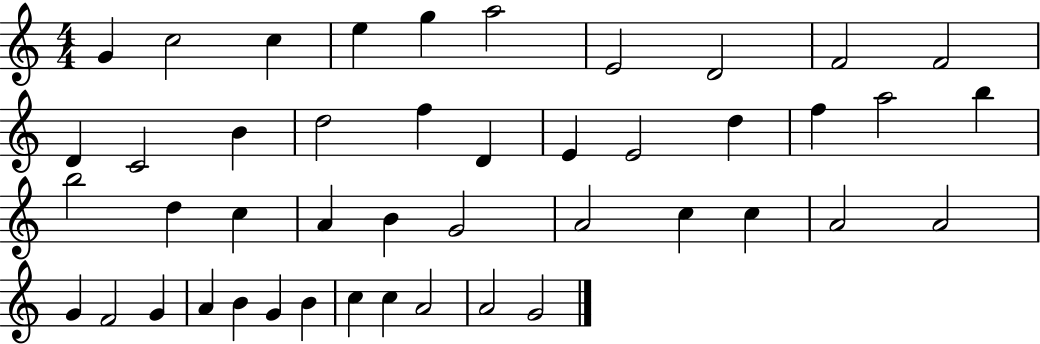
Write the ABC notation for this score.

X:1
T:
M:4/4
L:1/8
K:C
G2 c4 c2 | e2 g2 a4 | E4 D4 | F4 F4 |
D2 C4 B2 | d4 f2 D2 | E2 E4 d2 | f2 a4 b2 |
b4 d2 c2 | A2 B2 G4 | A4 c2 c2 | A4 A4 |
G2 F4 G2 | A2 B2 G2 B2 | c2 c2 A4 | A4 G4 |]